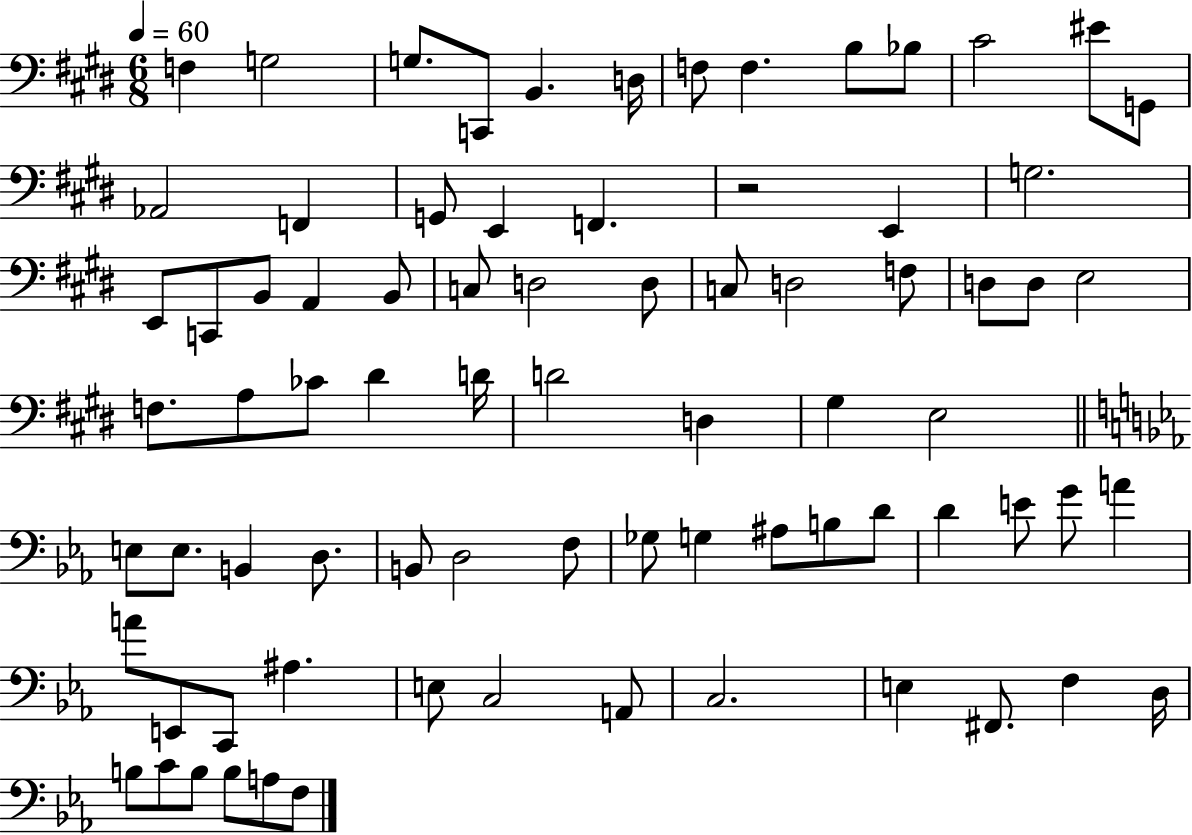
F3/q G3/h G3/e. C2/e B2/q. D3/s F3/e F3/q. B3/e Bb3/e C#4/h E#4/e G2/e Ab2/h F2/q G2/e E2/q F2/q. R/h E2/q G3/h. E2/e C2/e B2/e A2/q B2/e C3/e D3/h D3/e C3/e D3/h F3/e D3/e D3/e E3/h F3/e. A3/e Cb4/e D#4/q D4/s D4/h D3/q G#3/q E3/h E3/e E3/e. B2/q D3/e. B2/e D3/h F3/e Gb3/e G3/q A#3/e B3/e D4/e D4/q E4/e G4/e A4/q A4/e E2/e C2/e A#3/q. E3/e C3/h A2/e C3/h. E3/q F#2/e. F3/q D3/s B3/e C4/e B3/e B3/e A3/e F3/e